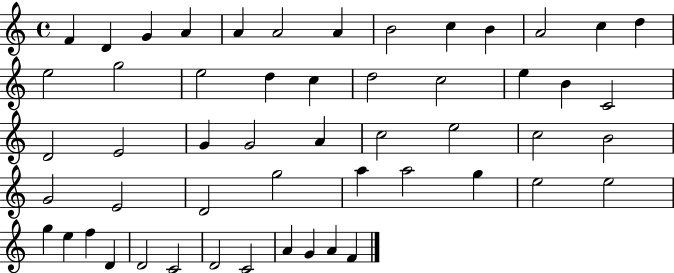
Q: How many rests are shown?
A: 0